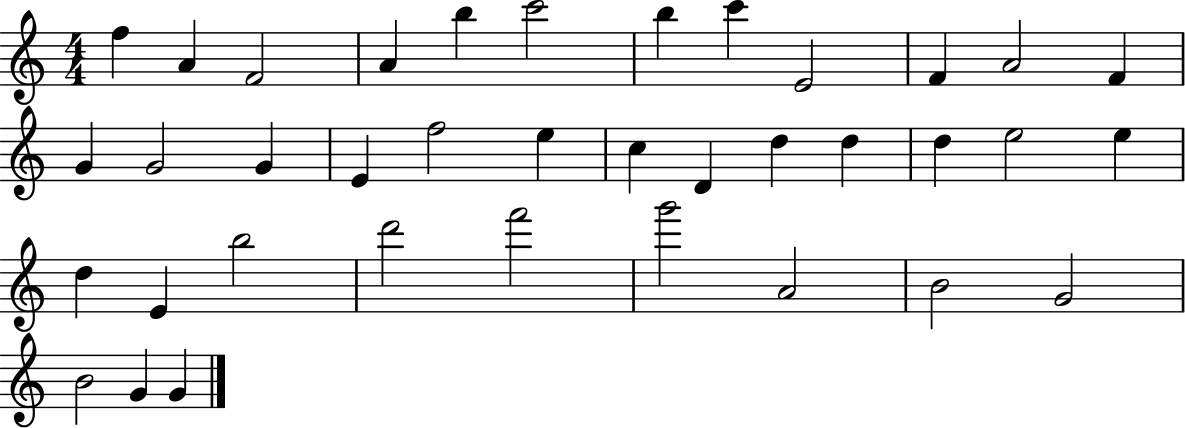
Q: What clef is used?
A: treble